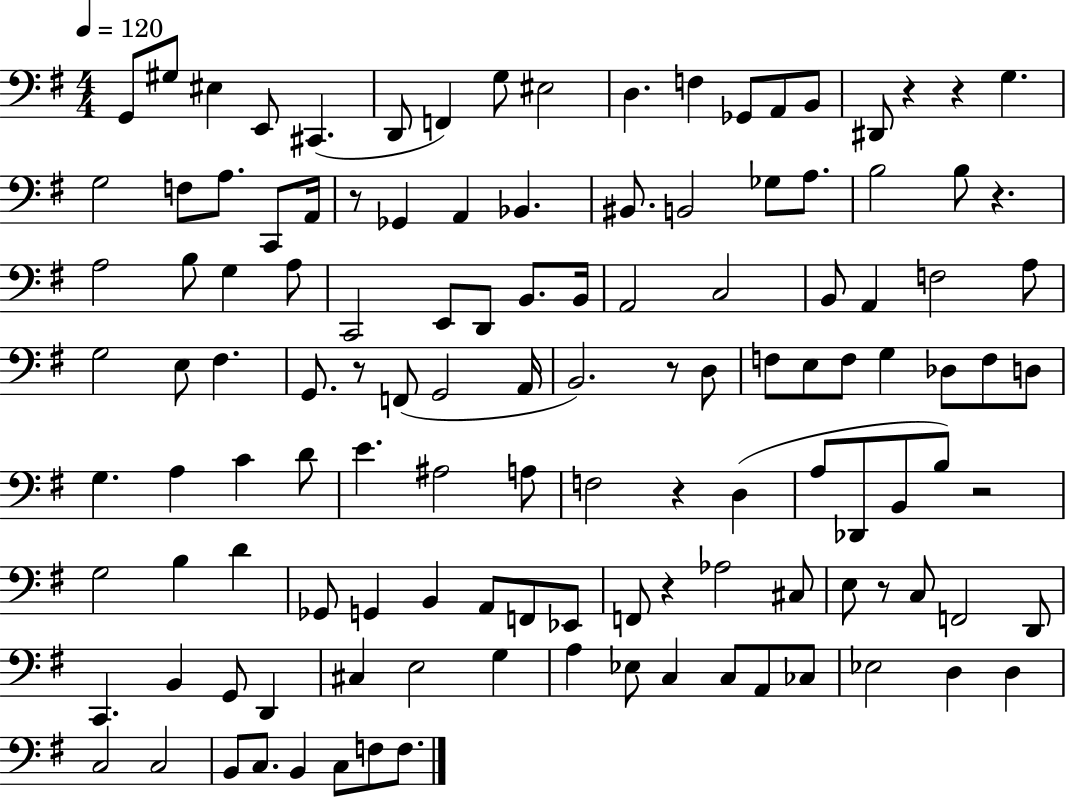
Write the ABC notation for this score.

X:1
T:
M:4/4
L:1/8
Q:1/4=120
K:G clef=bass
G,, ^G, ^E,2 =E,, (^C,,3 | D,, =F,,2) G, ^E,4 | D,3 =F,2 _G,, A,, B,, | ^D,, z2 z2 G,3 |
G,4 =F, A,3/2 C,, A,,/2 | z _G,,2 A,,2 _B,,3 | ^B,,3/2 =B,,4 _G, A,3/2 | B,4 B, z3 |
A,4 B, G,2 A, | C,,4 E,, D,, B,,3/2 B,,/2 | A,,4 C,4 | B,, A,,2 =F,4 A, |
G,4 E, F,3 | G,,3/2 z (=F,, G,,4 A,,/2 | B,,6) z D, | =F, E, =F, G,2 _D, =F, =D, |
G,3 A,2 C2 D | E3 ^A,4 =A, | =F,4 z2 (D,2 | A, _D,, B,, B,) z4 |
G,4 B,2 D2 | _G,, =G,,2 B,,2 A,, =F,, _E,, | =F,, z2 _A,4 ^C, | E, z C, =F,,4 D,, |
C,,3 B,,2 G,, D,,2 | ^C,2 E,4 G,2 | A,2 _E, C,2 C, A,, _C, | _E,4 D,2 D,2 |
C,4 C,4 | B,, C,3/2 B,,2 C, =F, =F,3/2 |]